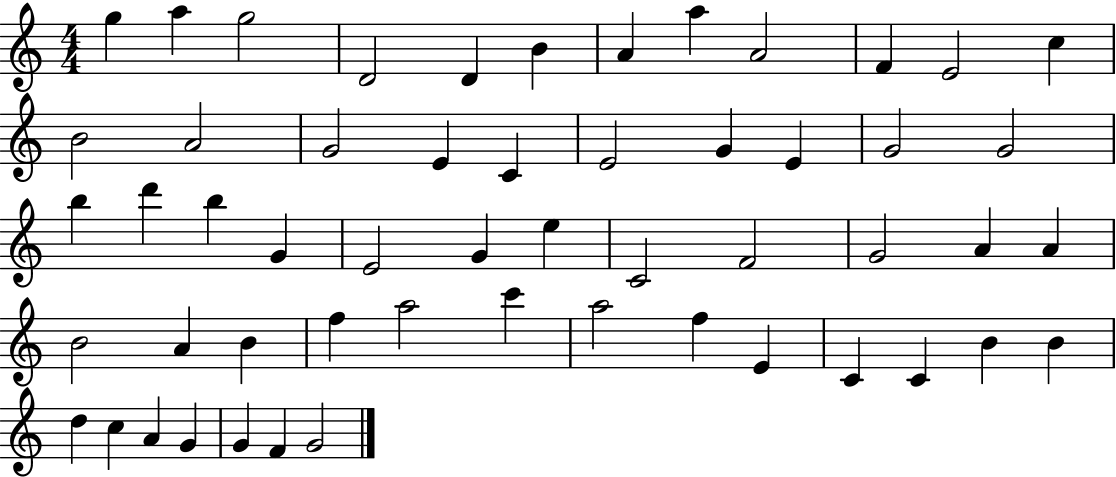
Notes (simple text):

G5/q A5/q G5/h D4/h D4/q B4/q A4/q A5/q A4/h F4/q E4/h C5/q B4/h A4/h G4/h E4/q C4/q E4/h G4/q E4/q G4/h G4/h B5/q D6/q B5/q G4/q E4/h G4/q E5/q C4/h F4/h G4/h A4/q A4/q B4/h A4/q B4/q F5/q A5/h C6/q A5/h F5/q E4/q C4/q C4/q B4/q B4/q D5/q C5/q A4/q G4/q G4/q F4/q G4/h